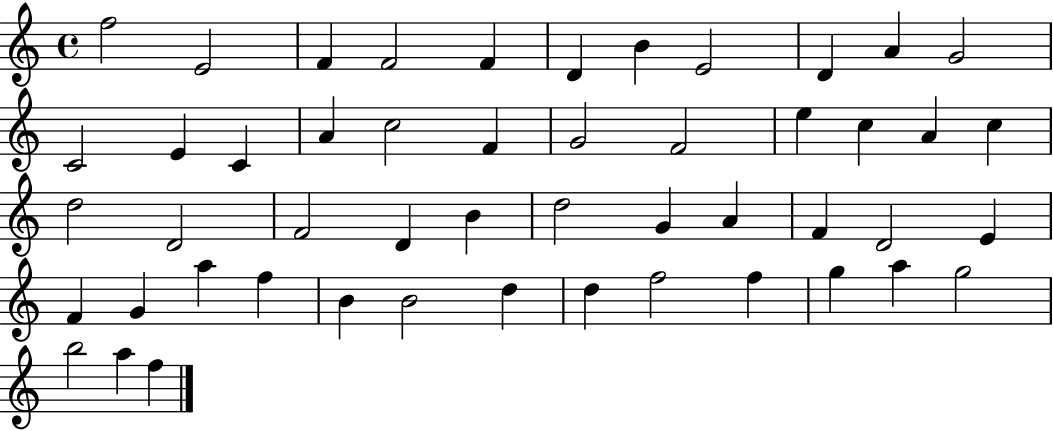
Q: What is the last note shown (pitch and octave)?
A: F5